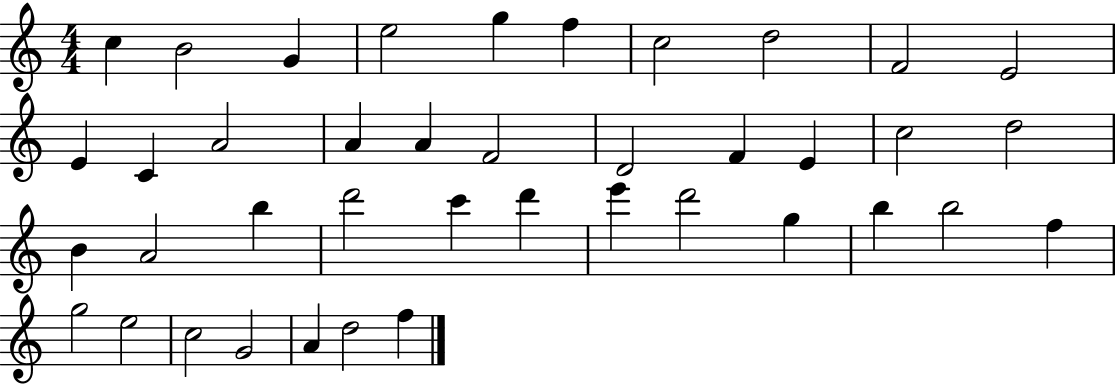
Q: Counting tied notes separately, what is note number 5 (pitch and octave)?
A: G5